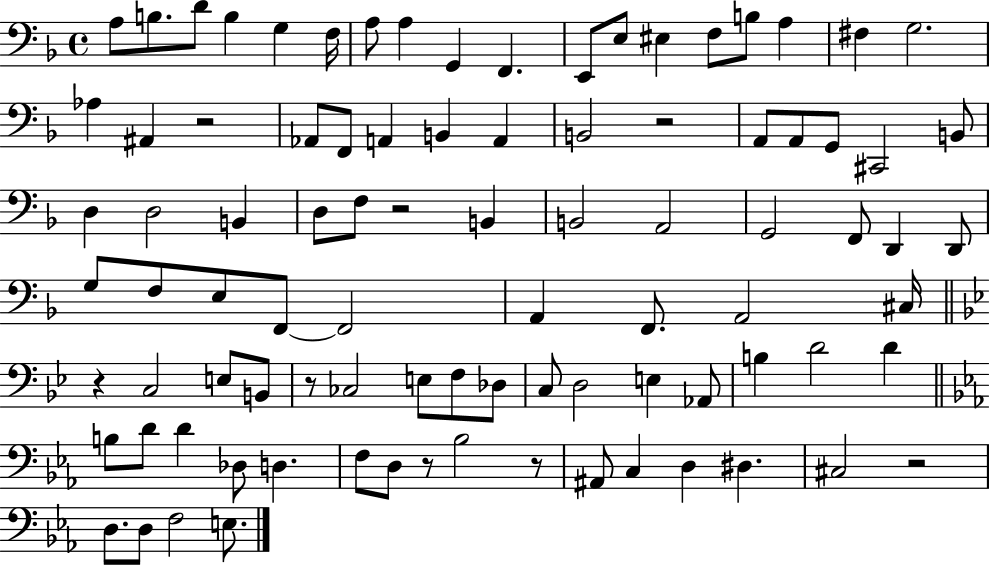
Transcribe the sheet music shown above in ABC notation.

X:1
T:
M:C
L:1/8
K:F clef=bass
A, =B,3/2 D =B,2 G,2 F,/2 | A, A,2 G,,2 F,,3 | E,, E, ^E,2 F, =B, A,2 | ^F,2 G,6 |
_A,2 ^A,,2 z4 | _A,, F,, =A,,2 =B,,2 =A,,2 | =B,,4 z4 | A,, A,, G,, ^C,,4 =B,, |
D,2 D,4 =B,,2 | D, F, z4 =B,,2 | =B,,4 A,,4 | G,,4 F,, D,,2 D,, |
G, F, E, F,,- F,,4 | A,,2 F,,3/2 A,,4 ^C,/2 ||
K:Bb clef=bass
z2 C,4 =E, =B,, | z _C,4 =E, F, _D, | C, D,4 =E,2 _A,, | =B,2 D4 D2 ||
K:Cm clef=bass
=B, D D2 _D, =D,3 | F, D, z B,4 z | ^A,, C,2 D,2 ^D,3 | ^C,4 z4 |
D,3/2 D, F,4 =E,3/2 |]